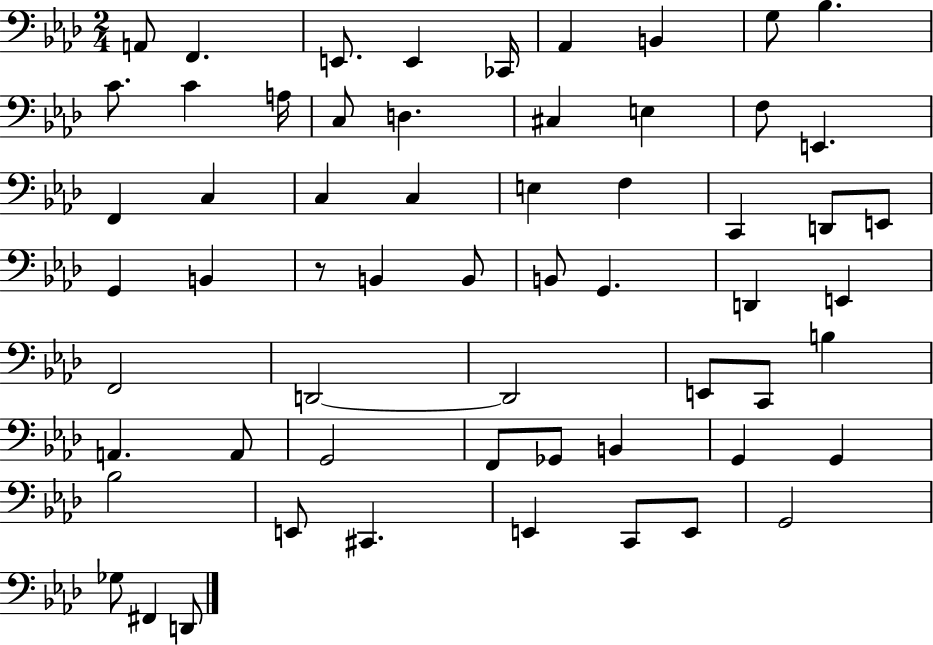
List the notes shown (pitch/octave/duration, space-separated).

A2/e F2/q. E2/e. E2/q Cb2/s Ab2/q B2/q G3/e Bb3/q. C4/e. C4/q A3/s C3/e D3/q. C#3/q E3/q F3/e E2/q. F2/q C3/q C3/q C3/q E3/q F3/q C2/q D2/e E2/e G2/q B2/q R/e B2/q B2/e B2/e G2/q. D2/q E2/q F2/h D2/h D2/h E2/e C2/e B3/q A2/q. A2/e G2/h F2/e Gb2/e B2/q G2/q G2/q Bb3/h E2/e C#2/q. E2/q C2/e E2/e G2/h Gb3/e F#2/q D2/e